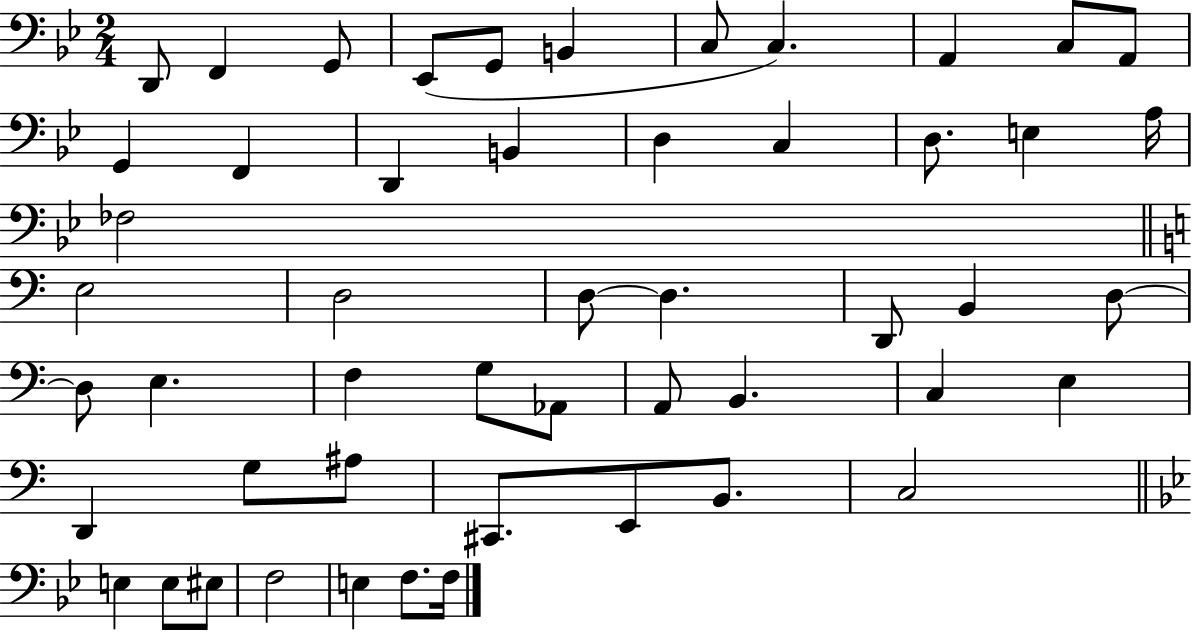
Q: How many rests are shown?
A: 0